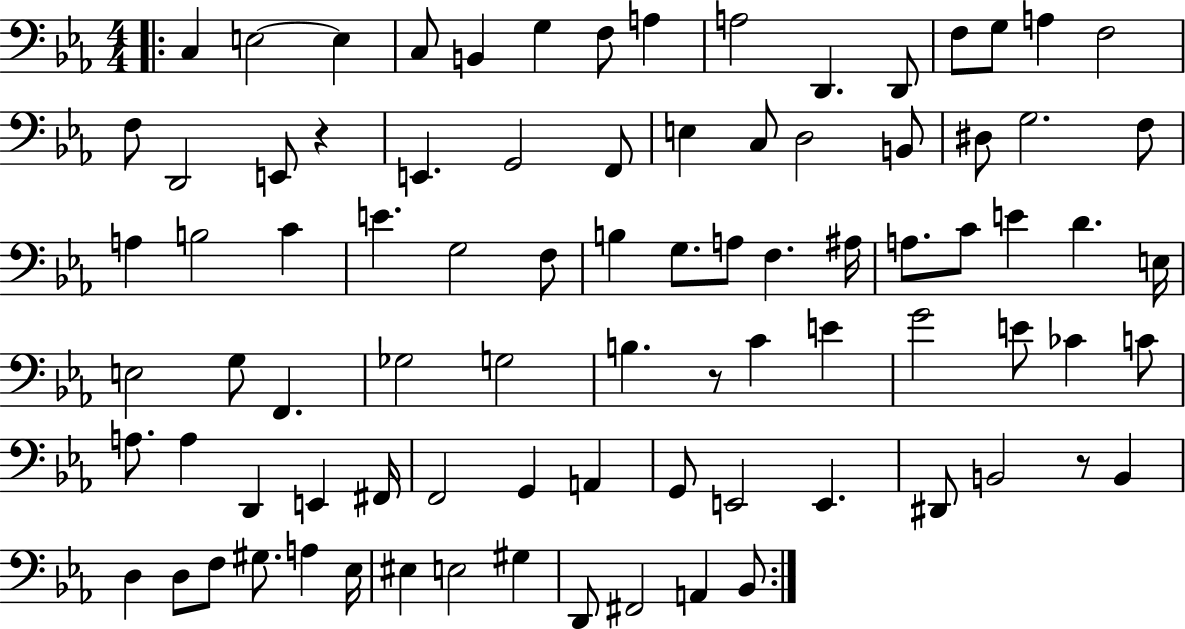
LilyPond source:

{
  \clef bass
  \numericTimeSignature
  \time 4/4
  \key ees \major
  \repeat volta 2 { \bar ".|:" c4 e2~ e4 | c8 b,4 g4 f8 a4 | a2 d,4. d,8 | f8 g8 a4 f2 | \break f8 d,2 e,8 r4 | e,4. g,2 f,8 | e4 c8 d2 b,8 | dis8 g2. f8 | \break a4 b2 c'4 | e'4. g2 f8 | b4 g8. a8 f4. ais16 | a8. c'8 e'4 d'4. e16 | \break e2 g8 f,4. | ges2 g2 | b4. r8 c'4 e'4 | g'2 e'8 ces'4 c'8 | \break a8. a4 d,4 e,4 fis,16 | f,2 g,4 a,4 | g,8 e,2 e,4. | dis,8 b,2 r8 b,4 | \break d4 d8 f8 gis8. a4 ees16 | eis4 e2 gis4 | d,8 fis,2 a,4 bes,8 | }
}